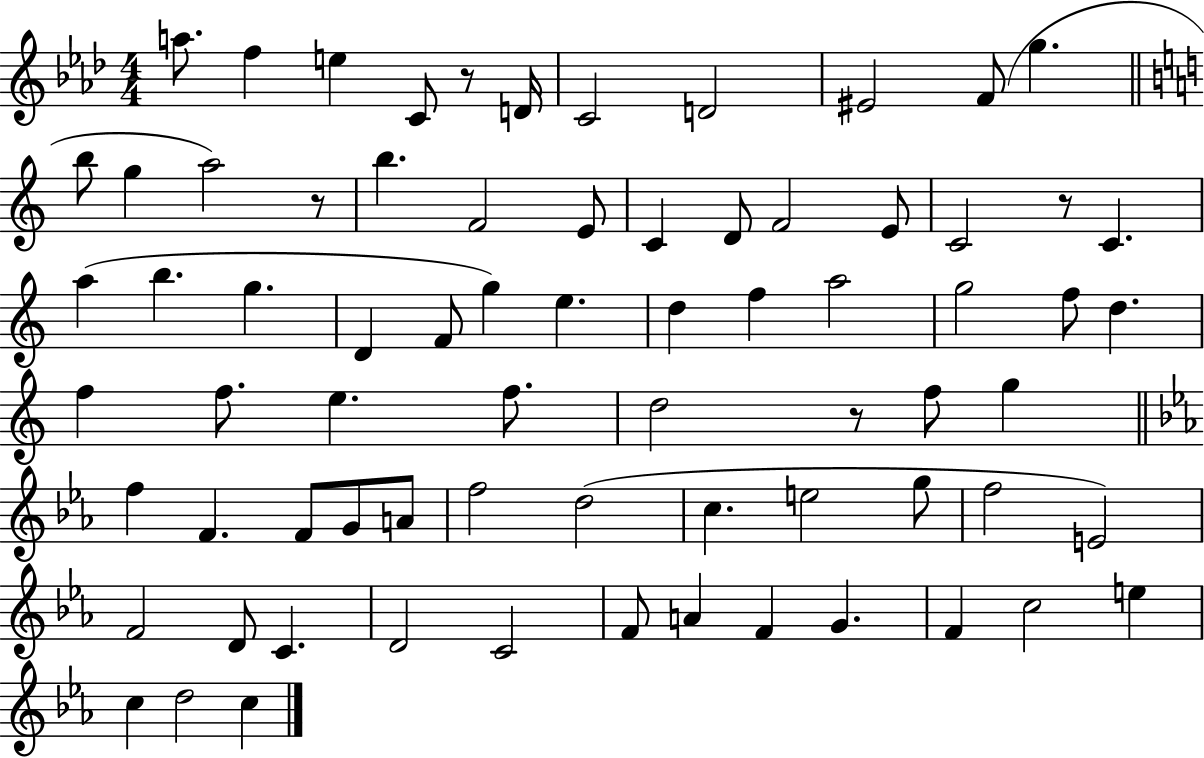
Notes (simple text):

A5/e. F5/q E5/q C4/e R/e D4/s C4/h D4/h E#4/h F4/e G5/q. B5/e G5/q A5/h R/e B5/q. F4/h E4/e C4/q D4/e F4/h E4/e C4/h R/e C4/q. A5/q B5/q. G5/q. D4/q F4/e G5/q E5/q. D5/q F5/q A5/h G5/h F5/e D5/q. F5/q F5/e. E5/q. F5/e. D5/h R/e F5/e G5/q F5/q F4/q. F4/e G4/e A4/e F5/h D5/h C5/q. E5/h G5/e F5/h E4/h F4/h D4/e C4/q. D4/h C4/h F4/e A4/q F4/q G4/q. F4/q C5/h E5/q C5/q D5/h C5/q